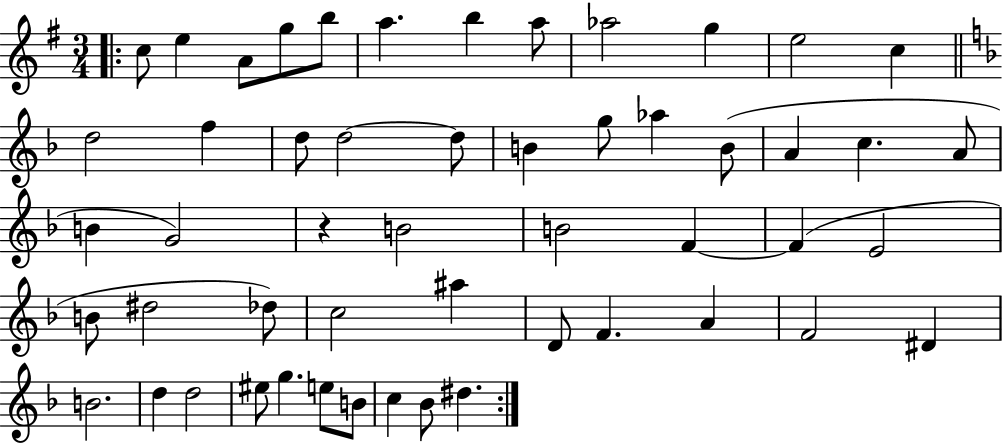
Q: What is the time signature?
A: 3/4